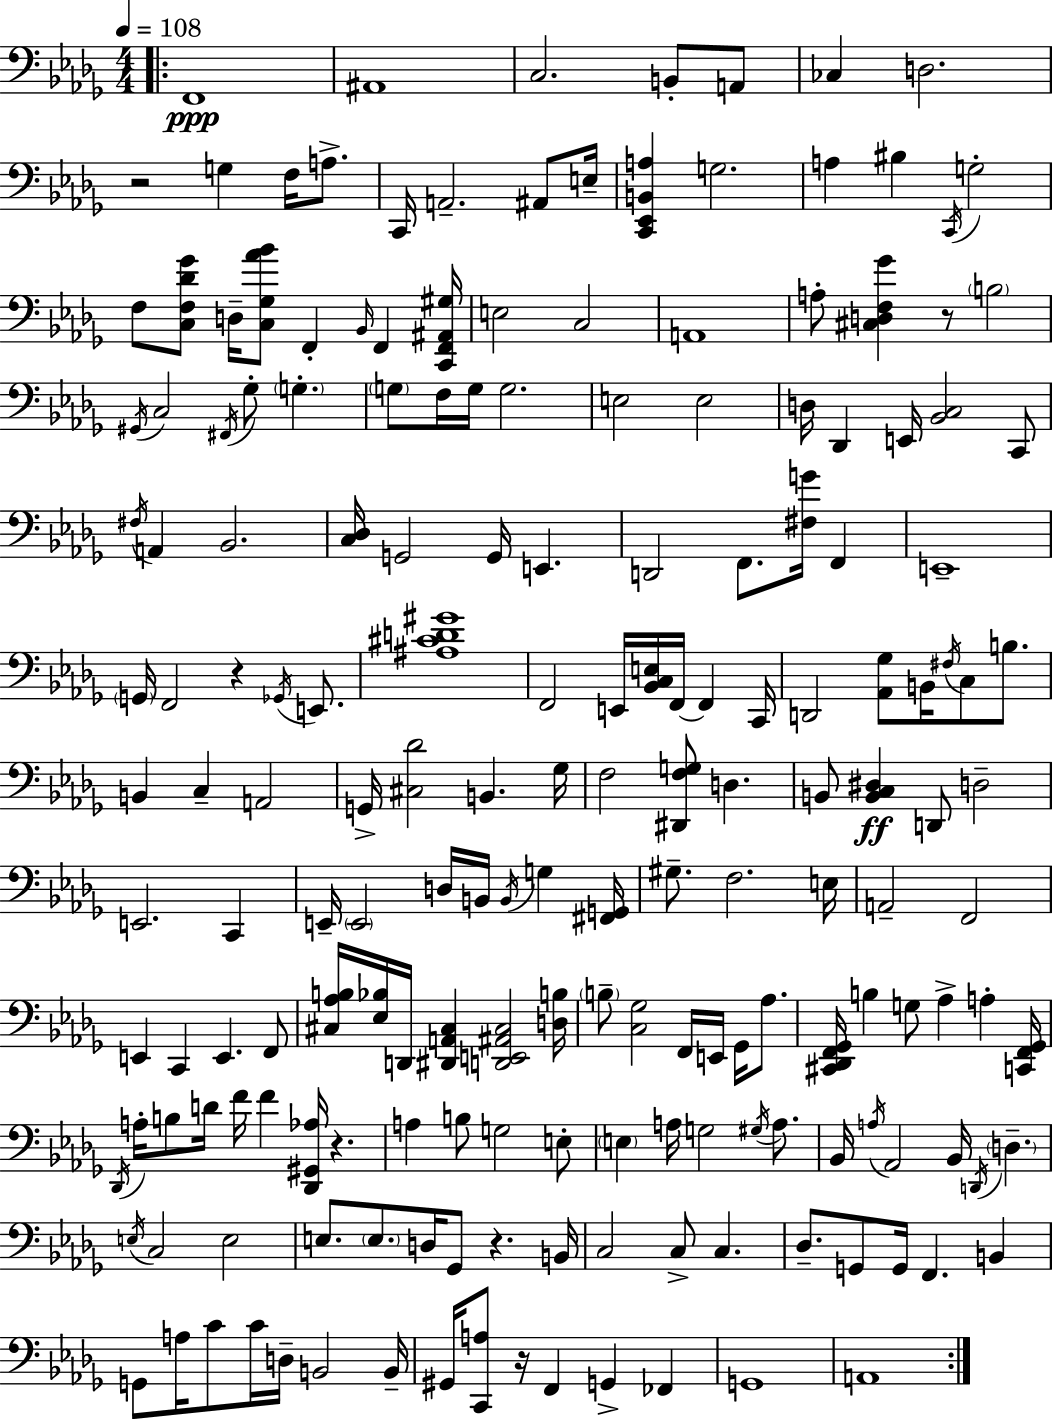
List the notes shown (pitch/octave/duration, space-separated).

F2/w A#2/w C3/h. B2/e A2/e Cb3/q D3/h. R/h G3/q F3/s A3/e. C2/s A2/h. A#2/e E3/s [C2,Eb2,B2,A3]/q G3/h. A3/q B#3/q {C2/s} G3/h F3/e [C3,F3,Db4,Gb4]/e D3/s [C3,Gb3,Ab4,Bb4]/e F2/q {Bb2/s} F2/q [C2,F2,A#2,G#3]/s E3/h C3/h A2/w A3/e [C#3,D3,F3,Gb4]/q R/e B3/h {G#2/s} C3/h {F#2/s} Gb3/e G3/q. G3/e F3/s G3/s G3/h. E3/h E3/h D3/s Db2/q E2/s [Bb2,C3]/h C2/e {F#3/s} A2/q Bb2/h. [C3,Db3]/s G2/h G2/s E2/q. D2/h F2/e. [F#3,G4]/s F2/q E2/w G2/s F2/h R/q {Gb2/s} E2/e. [A#3,C#4,D4,G#4]/w F2/h E2/s [Bb2,C3,E3]/s F2/s F2/q C2/s D2/h [Ab2,Gb3]/e B2/s {F#3/s} C3/e B3/e. B2/q C3/q A2/h G2/s [C#3,Db4]/h B2/q. Gb3/s F3/h [D#2,F3,G3]/e D3/q. B2/e [B2,C3,D#3]/q D2/e D3/h E2/h. C2/q E2/s E2/h D3/s B2/s {B2/s} G3/q [F#2,G2]/s G#3/e. F3/h. E3/s A2/h F2/h E2/q C2/q E2/q. F2/e [C#3,Ab3,B3]/s [Eb3,Bb3]/s D2/s [D#2,A2,C#3]/q [D2,E2,A#2,C#3]/h [D3,B3]/s B3/e [C3,Gb3]/h F2/s E2/s Gb2/s Ab3/e. [C#2,Db2,F2,Gb2]/s B3/q G3/e Ab3/q A3/q [C2,F2,Gb2]/s {Db2/s} A3/s B3/e D4/s F4/s F4/q [Db2,G#2,Ab3]/s R/q. A3/q B3/e G3/h E3/e E3/q A3/s G3/h {G#3/s} A3/e. Bb2/s {A3/s} Ab2/h Bb2/s {D2/s} D3/q. {E3/s} C3/h E3/h E3/e. E3/e. D3/s Gb2/e R/q. B2/s C3/h C3/e C3/q. Db3/e. G2/e G2/s F2/q. B2/q G2/e A3/s C4/e C4/s D3/s B2/h B2/s G#2/s [C2,A3]/e R/s F2/q G2/q Fb2/q G2/w A2/w